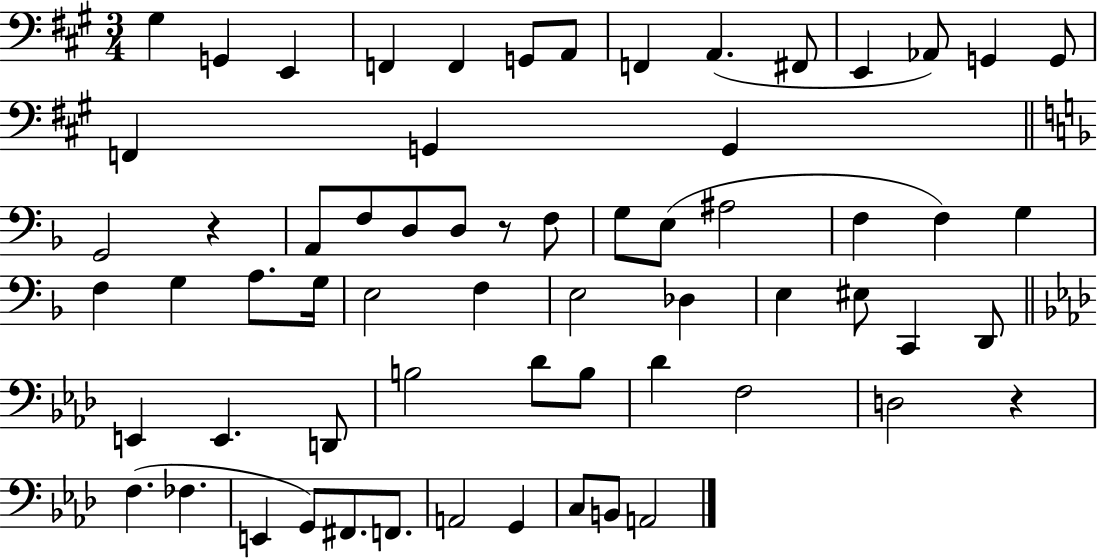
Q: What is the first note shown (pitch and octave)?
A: G#3